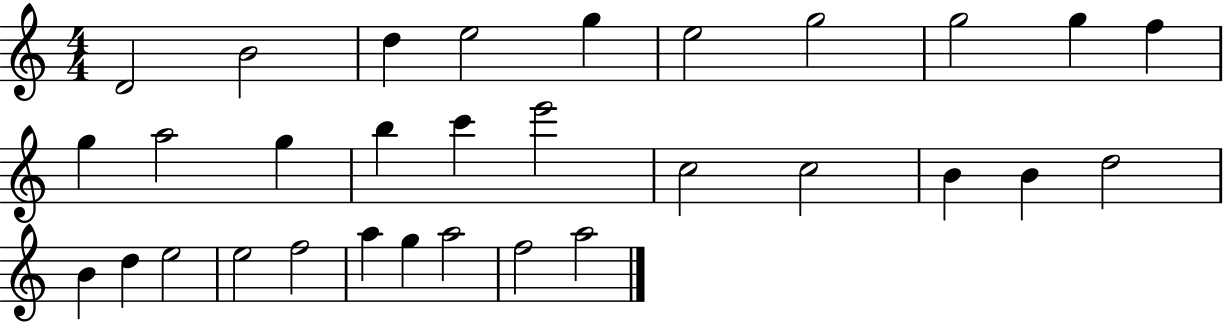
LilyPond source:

{
  \clef treble
  \numericTimeSignature
  \time 4/4
  \key c \major
  d'2 b'2 | d''4 e''2 g''4 | e''2 g''2 | g''2 g''4 f''4 | \break g''4 a''2 g''4 | b''4 c'''4 e'''2 | c''2 c''2 | b'4 b'4 d''2 | \break b'4 d''4 e''2 | e''2 f''2 | a''4 g''4 a''2 | f''2 a''2 | \break \bar "|."
}